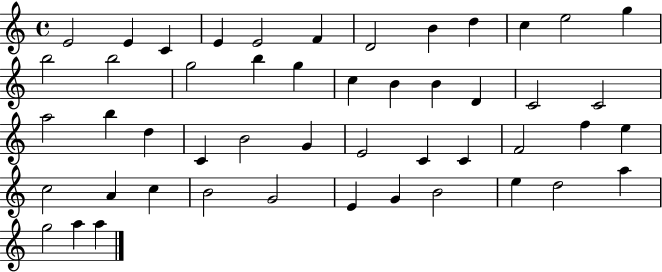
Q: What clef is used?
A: treble